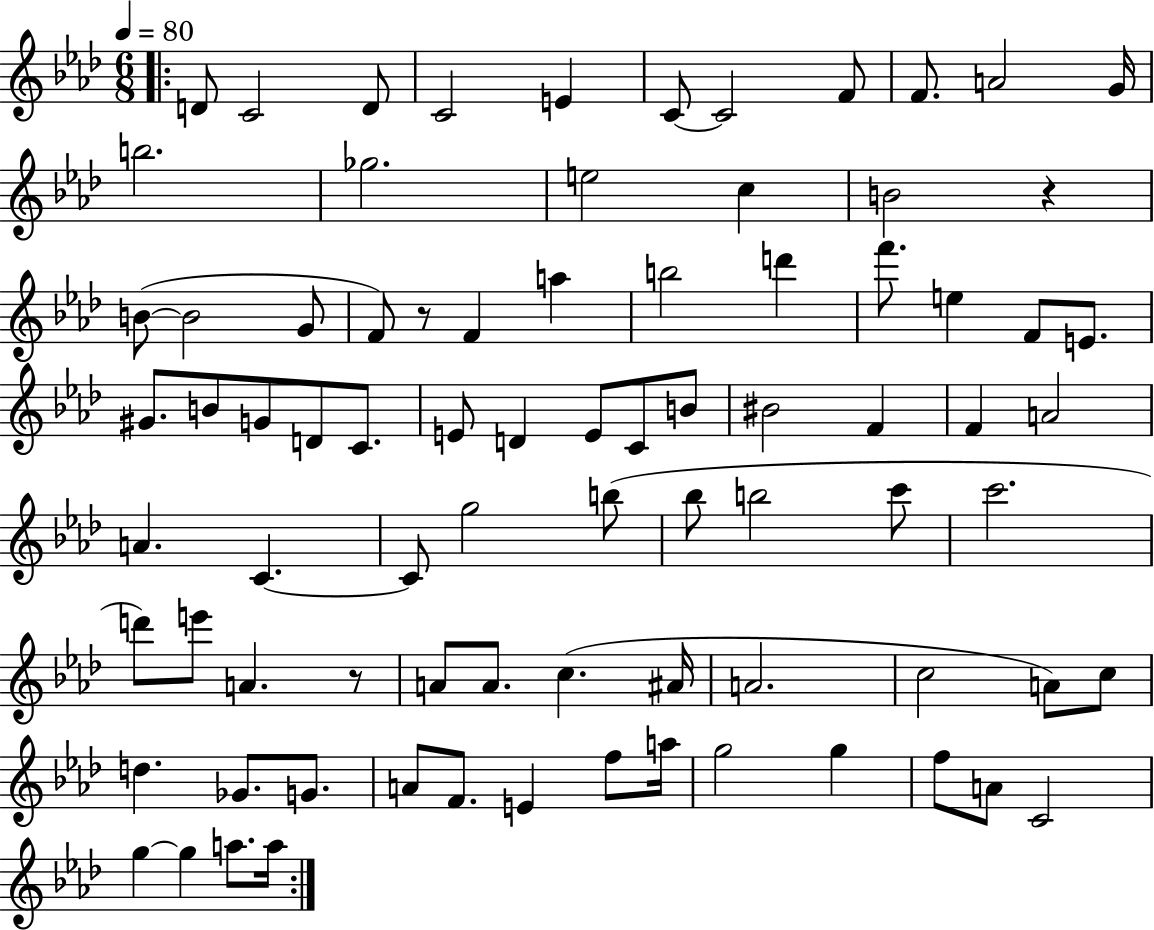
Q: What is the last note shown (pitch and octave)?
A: A5